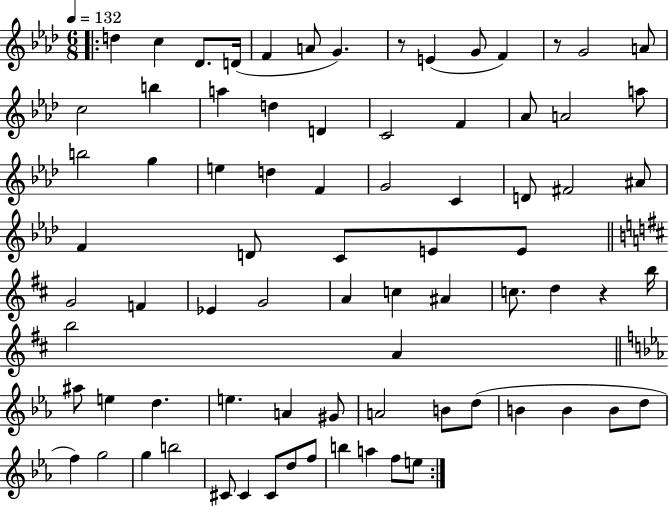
X:1
T:
M:6/8
L:1/8
Q:1/4=132
K:Ab
|: =d2 c2 _D3/2 (=D/2 | F2 =A G3) | z (=E2 G F2) | z G4 =A |
c4 =b2 | =a2 =d2 =D2 | C4 F2 | A =A4 =a |
=b4 g2 | =e2 =d2 F2 | G4 C2 | =D ^F4 ^A |
F2 =D C =E =E ||
K:D
G4 =F2 | _E2 G4 | A2 =c2 ^A2 | =c3/2 d2 z2 b/2 |
b4 A2 ||
K:Cm
^a =e2 d3 | =e3 =A2 ^G | =A4 =B (d | =B2 =B2 =B d |
f2) g4 | g2 =b4 | ^C ^C2 ^C d f | =b2 =a2 f =e :|